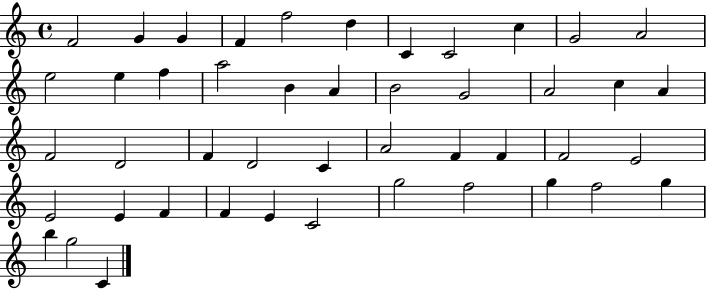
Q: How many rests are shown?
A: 0